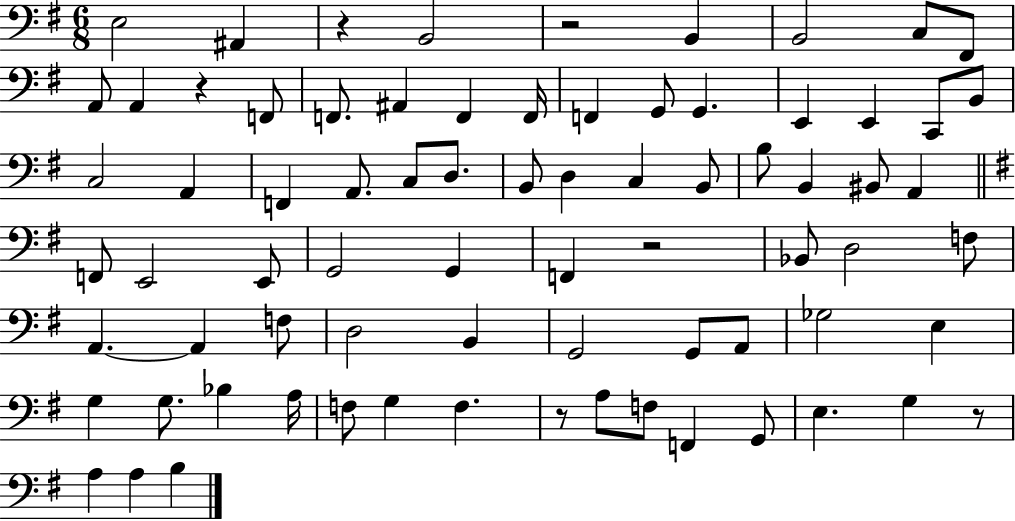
{
  \clef bass
  \numericTimeSignature
  \time 6/8
  \key g \major
  e2 ais,4 | r4 b,2 | r2 b,4 | b,2 c8 fis,8 | \break a,8 a,4 r4 f,8 | f,8. ais,4 f,4 f,16 | f,4 g,8 g,4. | e,4 e,4 c,8 b,8 | \break c2 a,4 | f,4 a,8. c8 d8. | b,8 d4 c4 b,8 | b8 b,4 bis,8 a,4 | \break \bar "||" \break \key g \major f,8 e,2 e,8 | g,2 g,4 | f,4 r2 | bes,8 d2 f8 | \break a,4.~ a,4 f8 | d2 b,4 | g,2 g,8 a,8 | ges2 e4 | \break g4 g8. bes4 a16 | f8 g4 f4. | r8 a8 f8 f,4 g,8 | e4. g4 r8 | \break a4 a4 b4 | \bar "|."
}